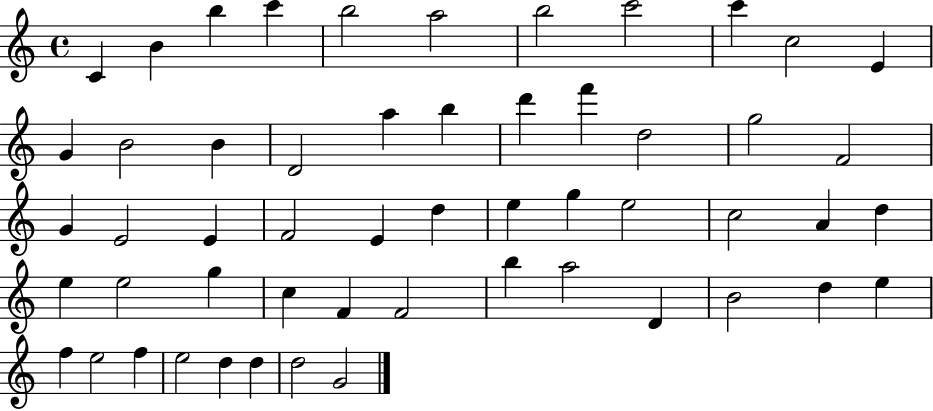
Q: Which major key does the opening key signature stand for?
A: C major